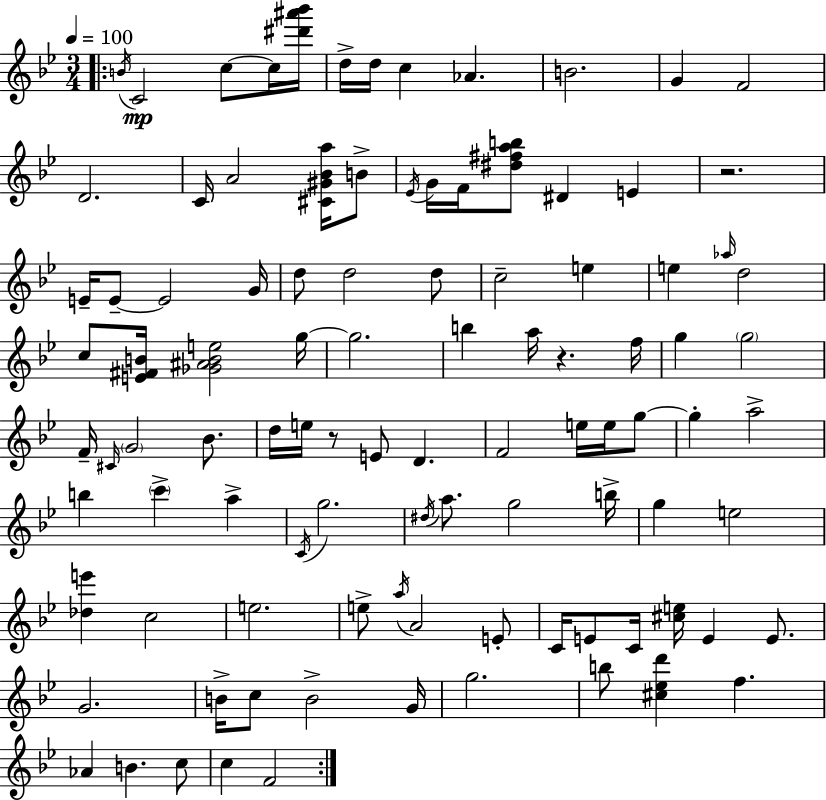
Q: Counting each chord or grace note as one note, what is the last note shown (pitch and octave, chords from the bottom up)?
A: F4